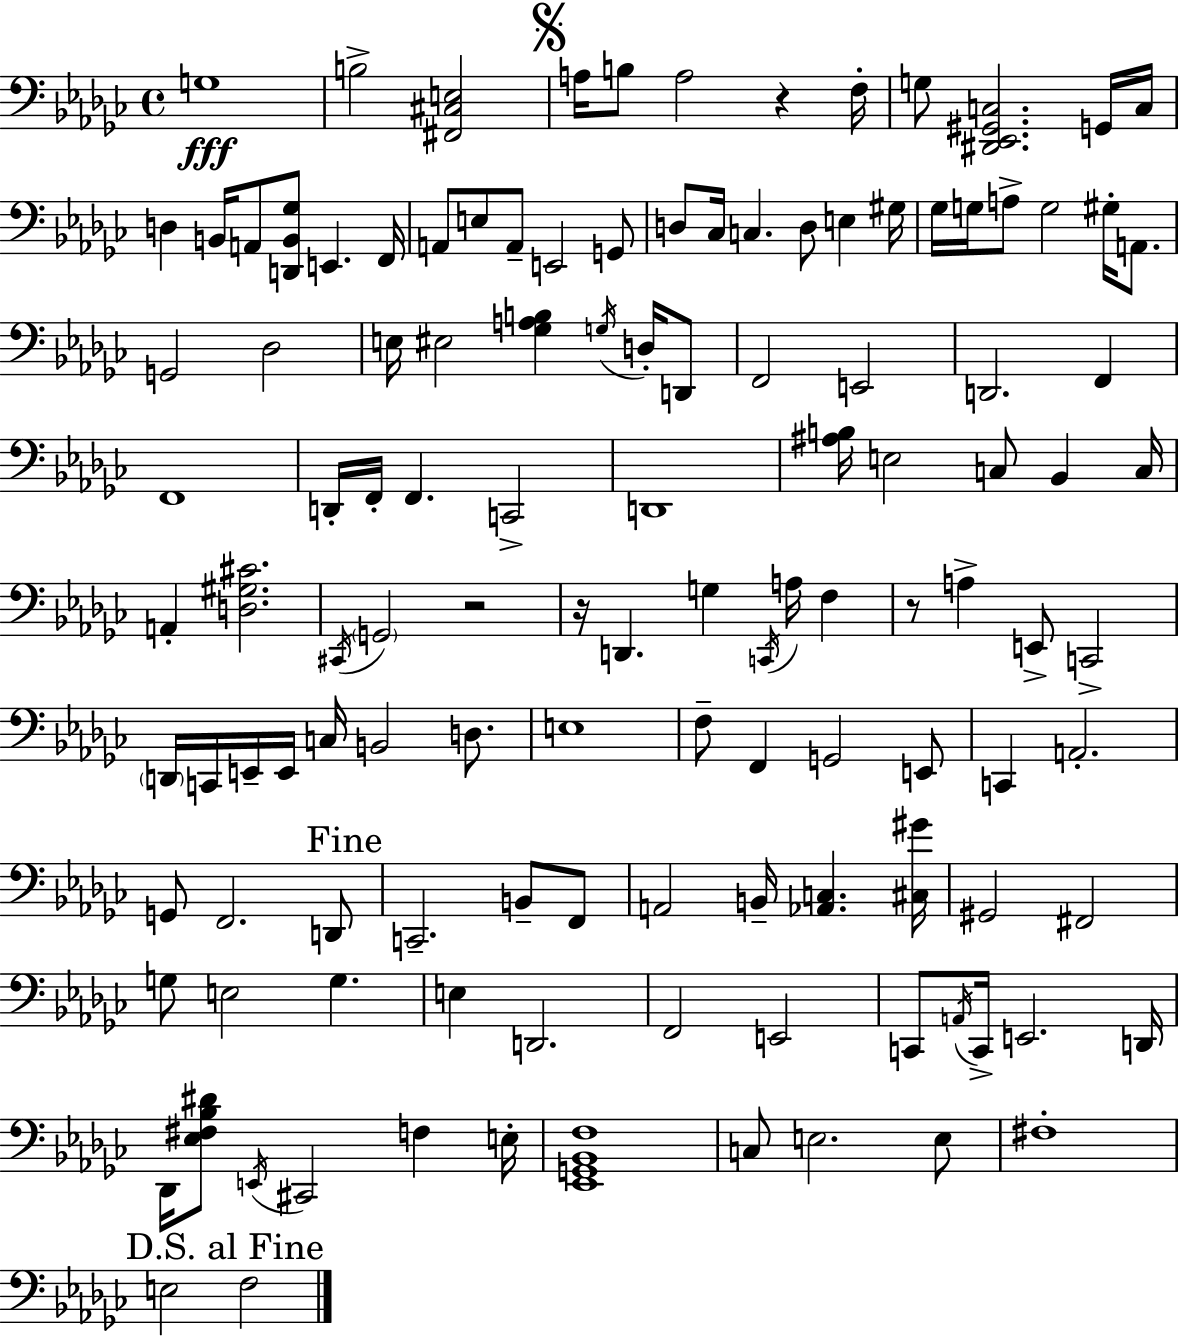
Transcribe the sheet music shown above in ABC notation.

X:1
T:
M:C
L:1/8
K:Ebm clef=bass
!fff!=G,8 | !accent!=B,4 [^F,,^C,=E,]4 !segno!| =A,/2 =B, =A,4 z2 .F,/2 | =G, [^D,,E,,^G,,=C,]6 =G,,/2 =C,/2 |
=D,2 =B,,/2 =A,, [=D,,=B,,G,] =E,,3 F,,/2 | =A,, =E, !tenuto!=A,, =E,,4 =G,, | =D, C,/2 =C,3 =D, =E,2 ^G,/2 | G,/2 =G,/2 !accent!=A, =G,4 .^G,/2 =A,,3/2 |
=G,,4 D,4 | =E,/2 ^E,4 [G,=A,=B,]2 {/=G,/2} .=D,/2 =D,, | F,,4 =E,,4 | =D,,6 F,,2 |
F,,8 | .=D,,/2 .F,,/2 F,,3 !accent!=C,,4 | =D,,8 | [^A,=B,]/2 =E,4 =C, _B,,2 =C,/2 |
.=A,,2 [=D,^G,^C]6 | {/^C,,/2} =G,,4 z4 | z/2 =D,,3 =G,2 {/=C,,/2} =A,/2 F,2 | z !accent!=A,2 !accent!=E,, !accent!=C,,4 |
=D,,/2 =C,,/2 !tenuto!=E,,/2 =E,,/2 =C,/2 =B,,4 =D,3/2 | =E,8 | !tenuto!F, F,,2 =G,,4 =E,, | =C,,2 .=A,,6 |
=G,, F,,6 =D,, "^Fine"| !tenuto!=C,,6 !tenuto!=B,, F,, | =A,,4 !tenuto!=B,,/2 [_A,,=C,]3 [^C,^G]/2 | ^G,,4 ^F,,4 |
=G, =E,4 =G,3 | =E,2 =D,,6 | F,,4 =E,,4 | =C,, {/=A,,/2} !accent!=C,,/2 =E,,6 =D,,/2 |
D,,/2 [E,^F,B,^D] {/=E,,/2} ^C,,4 =F,2 .=E,/2 | [E,,=G,,B,,F,]8 | =C, =E,6 =E, | .^F,8 |
=E,4 F,4 "^D.S. al Fine"|]